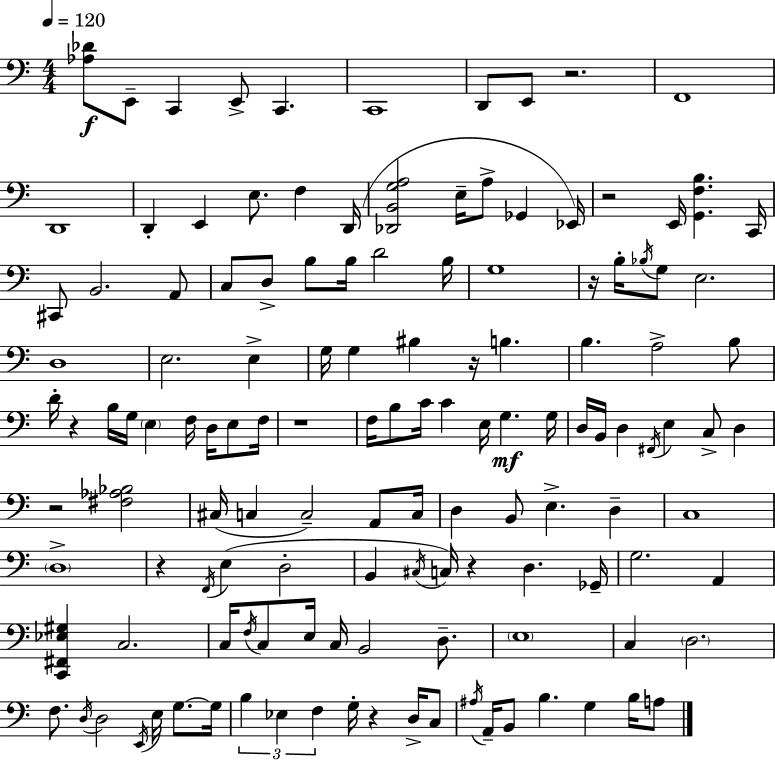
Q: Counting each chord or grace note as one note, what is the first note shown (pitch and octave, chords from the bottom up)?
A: [Ab3,Db4]